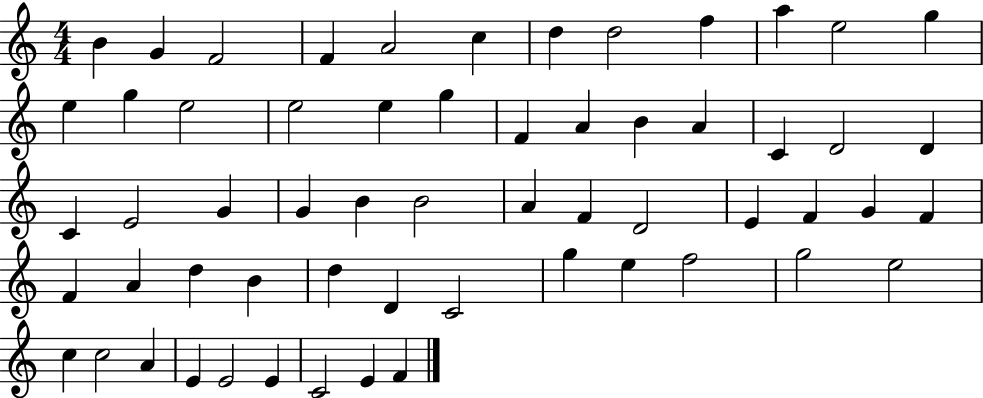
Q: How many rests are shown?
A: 0